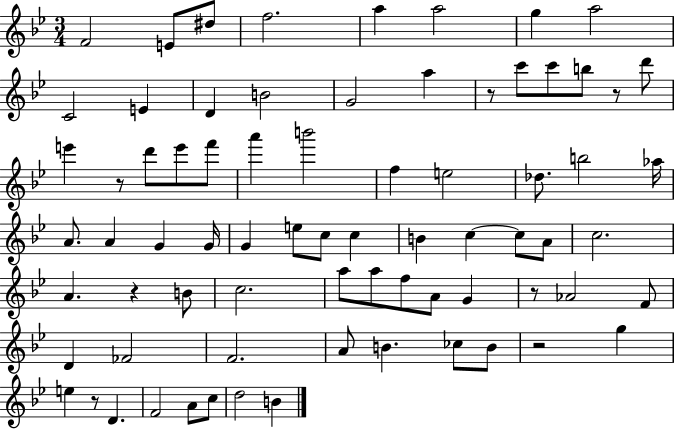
X:1
T:
M:3/4
L:1/8
K:Bb
F4 =E ^d | f6 | a2 a4 | g2 a4 |
C4 =E2 | D2 =B4 | G4 a2 | z c' c' =b z d' |
=e'2 z d' =e' f' | a'2 =b'4 | f2 =e4 | _d3/2 =b4 _a/2 |
A3/2 A2 G2 G/2 | G2 =e c c2 | =B2 c2- c A | c6 |
A3 z2 =B | c6 | a a f A G2 | z _A4 F |
D2 _F4 | F6 | A =B3 _c =B | z4 g2 |
=e2 z D3 | F4 A c | d4 =B2 |]